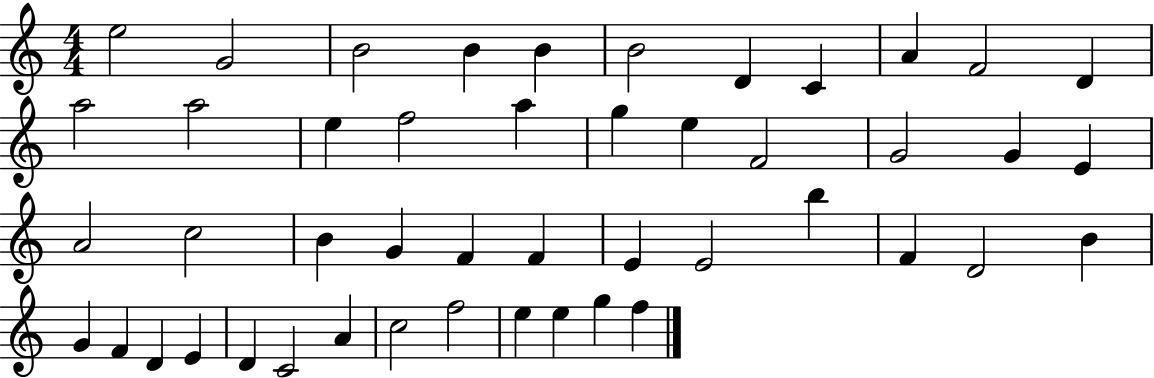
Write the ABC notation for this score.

X:1
T:
M:4/4
L:1/8
K:C
e4 G4 | B4 B2 B2 | B4 D2 C2 | A2 F4 D2 |
a4 a4 | e2 f4 a2 | g2 e2 F4 | G4 G2 E2 |
A4 c4 | B2 G2 F2 F2 | E2 E4 b2 | F2 D4 B2 |
G2 F2 D2 E2 | D2 C4 A2 | c4 f4 | e2 e2 g2 f2 |]